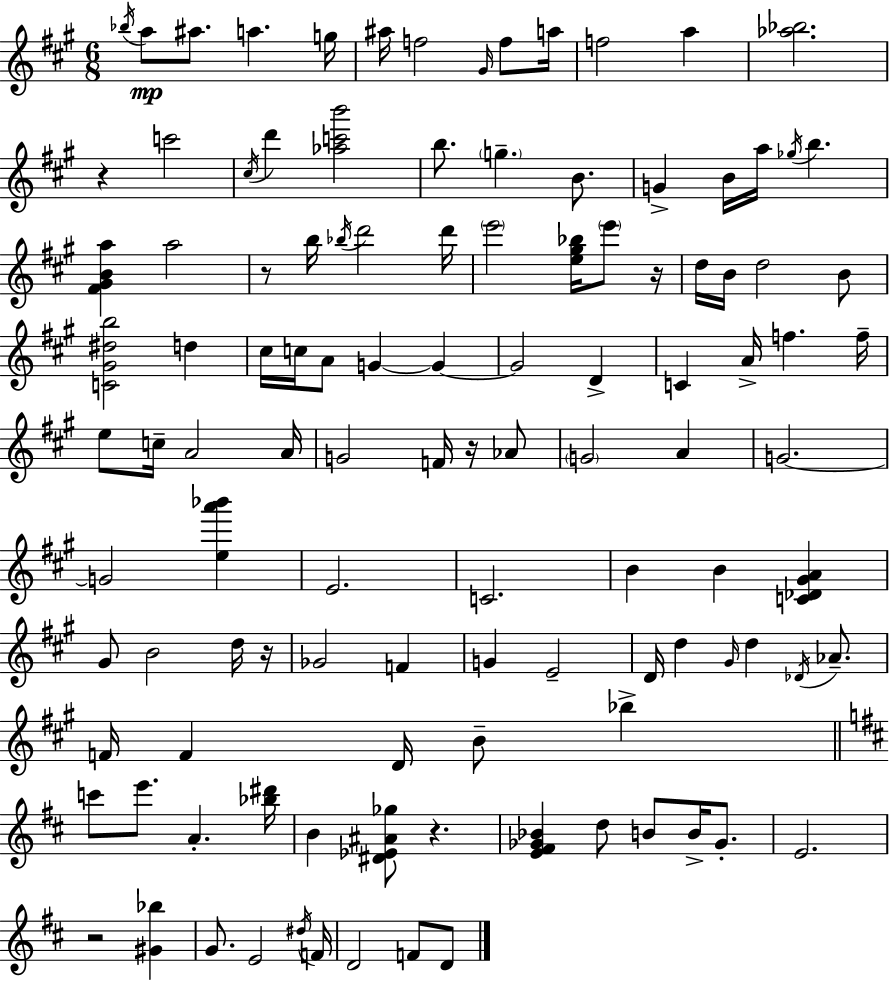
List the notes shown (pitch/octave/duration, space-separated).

{Bb5/s} A5/e A#5/e. A5/q. G5/s A#5/s F5/h {G#4/s} F5/e A5/s F5/h A5/q [Ab5,Bb5]/h. R/q C6/h {C#5/s} D6/q [Ab5,C6,B6]/h B5/e. G5/q. B4/e. G4/q B4/s A5/s {Gb5/s} B5/q. [F#4,G#4,B4,A5]/q A5/h R/e B5/s {Bb5/s} D6/h D6/s E6/h [E5,G#5,Bb5]/s E6/e R/s D5/s B4/s D5/h B4/e [C4,G#4,D#5,B5]/h D5/q C#5/s C5/s A4/e G4/q G4/q G4/h D4/q C4/q A4/s F5/q. F5/s E5/e C5/s A4/h A4/s G4/h F4/s R/s Ab4/e G4/h A4/q G4/h. G4/h [E5,A6,Bb6]/q E4/h. C4/h. B4/q B4/q [C4,Db4,G#4,A4]/q G#4/e B4/h D5/s R/s Gb4/h F4/q G4/q E4/h D4/s D5/q {G#4/s} D5/q {Db4/s} Ab4/e. F4/s F4/q D4/s B4/e Bb5/q C6/e E6/e. A4/q. [Bb5,D#6]/s B4/q [D#4,Eb4,A#4,Gb5]/e R/q. [E4,F#4,Gb4,Bb4]/q D5/e B4/e B4/s Gb4/e. E4/h. R/h [G#4,Bb5]/q G4/e. E4/h {D#5/s} F4/s D4/h F4/e D4/e